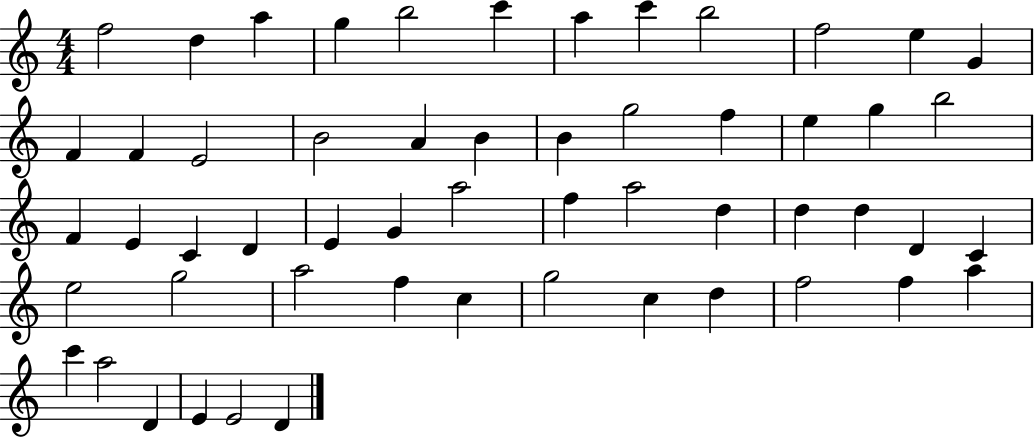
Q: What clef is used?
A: treble